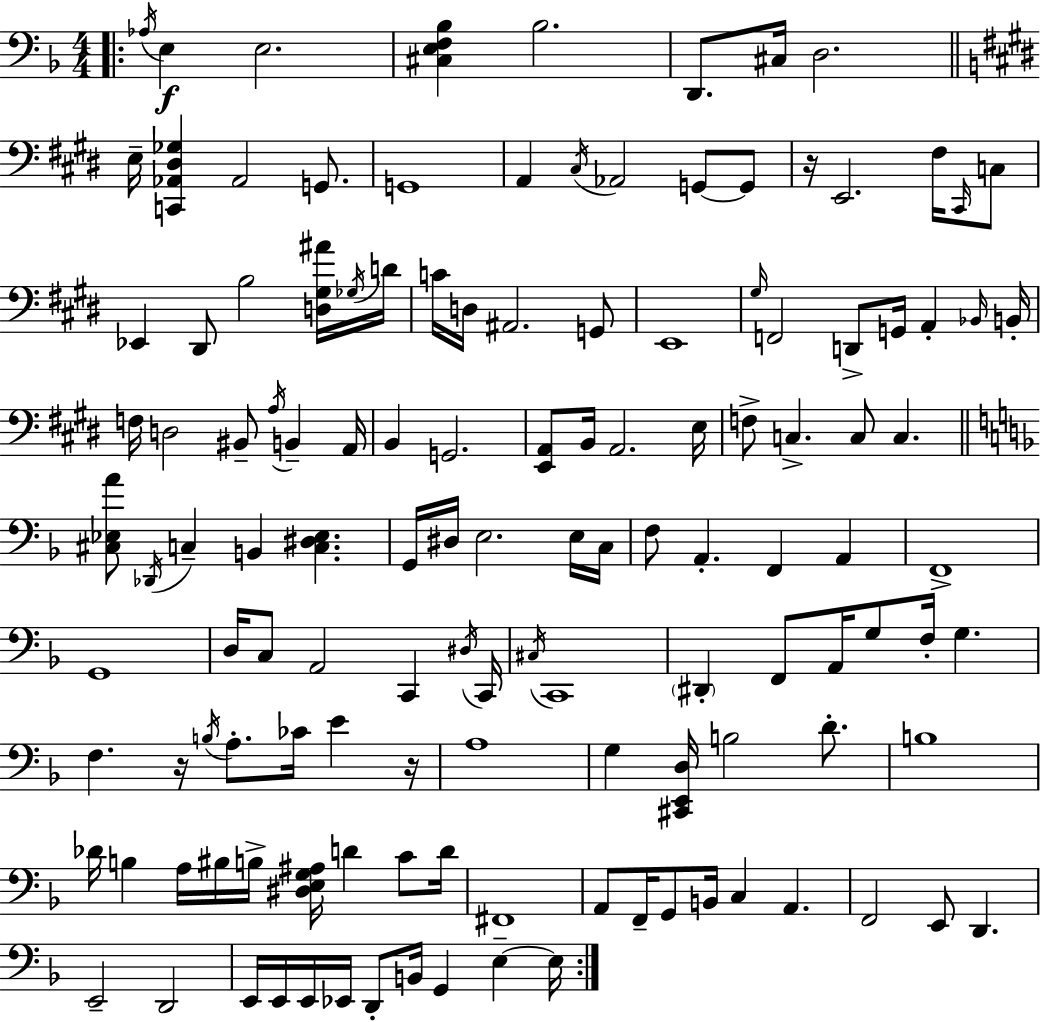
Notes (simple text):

{Ab3/s} E3/q E3/h. [C#3,E3,F3,Bb3]/q Bb3/h. D2/e. C#3/s D3/h. E3/s [C2,Ab2,D#3,Gb3]/q Ab2/h G2/e. G2/w A2/q {C#3/s} Ab2/h G2/e G2/e R/s E2/h. F#3/s {C#2/s} C3/e Eb2/q D#2/e B3/h [D3,G#3,A#4]/s {Gb3/s} D4/s C4/s D3/s A#2/h. G2/e E2/w {G#3/s} F2/h D2/e G2/s A2/q {Bb2/s} B2/s F3/s D3/h B#2/e {A3/s} B2/q A2/s B2/q G2/h. [E2,A2]/e B2/s A2/h. E3/s F3/e C3/q. C3/e C3/q. [C#3,Eb3,A4]/e {Db2/s} C3/q B2/q [C3,D#3,Eb3]/q. G2/s D#3/s E3/h. E3/s C3/s F3/e A2/q. F2/q A2/q F2/w G2/w D3/s C3/e A2/h C2/q {D#3/s} C2/s {C#3/s} C2/w D#2/q F2/e A2/s G3/e F3/s G3/q. F3/q. R/s {B3/s} A3/e. Cb4/s E4/q R/s A3/w G3/q [C#2,E2,D3]/s B3/h D4/e. B3/w Db4/s B3/q A3/s B#3/s B3/s [D#3,E3,G3,A#3]/s D4/q C4/e D4/s F#2/w A2/e F2/s G2/e B2/s C3/q A2/q. F2/h E2/e D2/q. E2/h D2/h E2/s E2/s E2/s Eb2/s D2/e B2/s G2/q E3/q E3/s